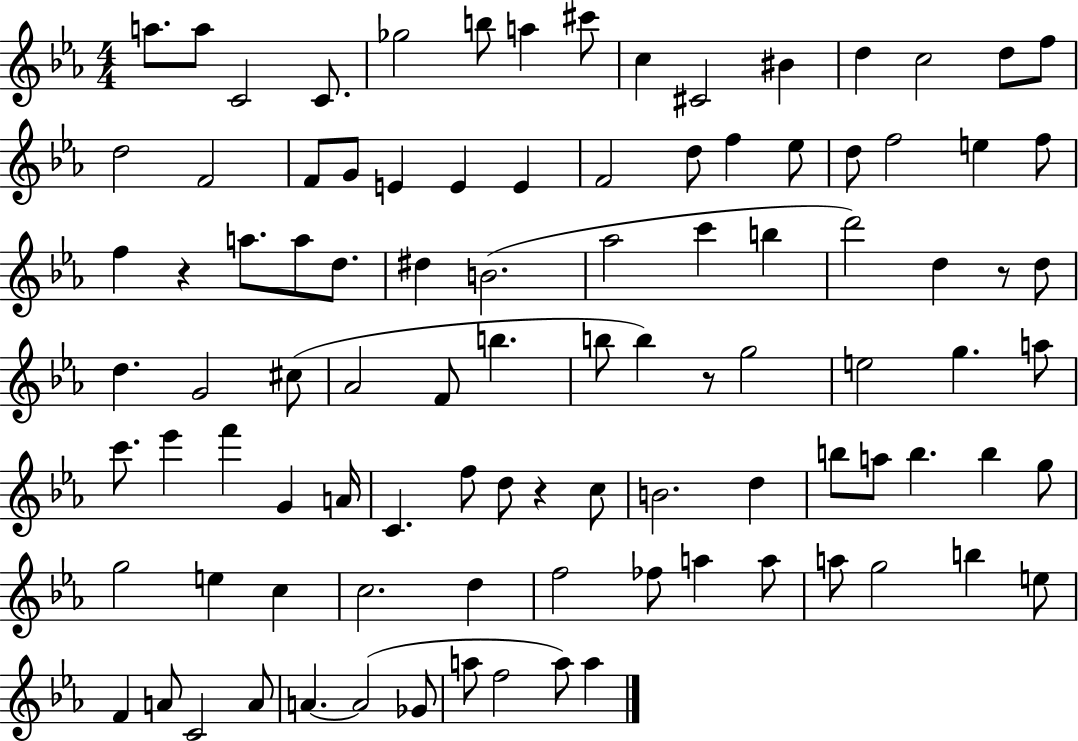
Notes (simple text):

A5/e. A5/e C4/h C4/e. Gb5/h B5/e A5/q C#6/e C5/q C#4/h B#4/q D5/q C5/h D5/e F5/e D5/h F4/h F4/e G4/e E4/q E4/q E4/q F4/h D5/e F5/q Eb5/e D5/e F5/h E5/q F5/e F5/q R/q A5/e. A5/e D5/e. D#5/q B4/h. Ab5/h C6/q B5/q D6/h D5/q R/e D5/e D5/q. G4/h C#5/e Ab4/h F4/e B5/q. B5/e B5/q R/e G5/h E5/h G5/q. A5/e C6/e. Eb6/q F6/q G4/q A4/s C4/q. F5/e D5/e R/q C5/e B4/h. D5/q B5/e A5/e B5/q. B5/q G5/e G5/h E5/q C5/q C5/h. D5/q F5/h Fb5/e A5/q A5/e A5/e G5/h B5/q E5/e F4/q A4/e C4/h A4/e A4/q. A4/h Gb4/e A5/e F5/h A5/e A5/q